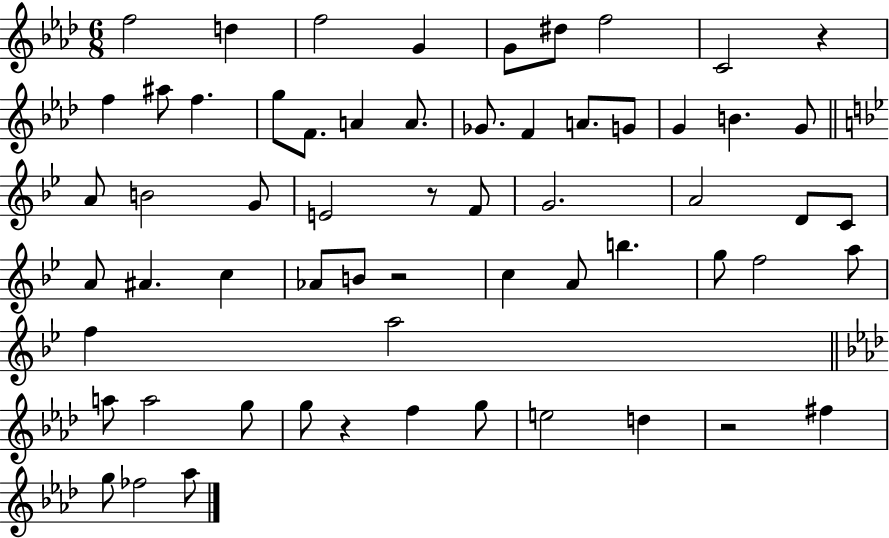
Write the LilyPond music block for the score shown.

{
  \clef treble
  \numericTimeSignature
  \time 6/8
  \key aes \major
  f''2 d''4 | f''2 g'4 | g'8 dis''8 f''2 | c'2 r4 | \break f''4 ais''8 f''4. | g''8 f'8. a'4 a'8. | ges'8. f'4 a'8. g'8 | g'4 b'4. g'8 | \break \bar "||" \break \key bes \major a'8 b'2 g'8 | e'2 r8 f'8 | g'2. | a'2 d'8 c'8 | \break a'8 ais'4. c''4 | aes'8 b'8 r2 | c''4 a'8 b''4. | g''8 f''2 a''8 | \break f''4 a''2 | \bar "||" \break \key aes \major a''8 a''2 g''8 | g''8 r4 f''4 g''8 | e''2 d''4 | r2 fis''4 | \break g''8 fes''2 aes''8 | \bar "|."
}